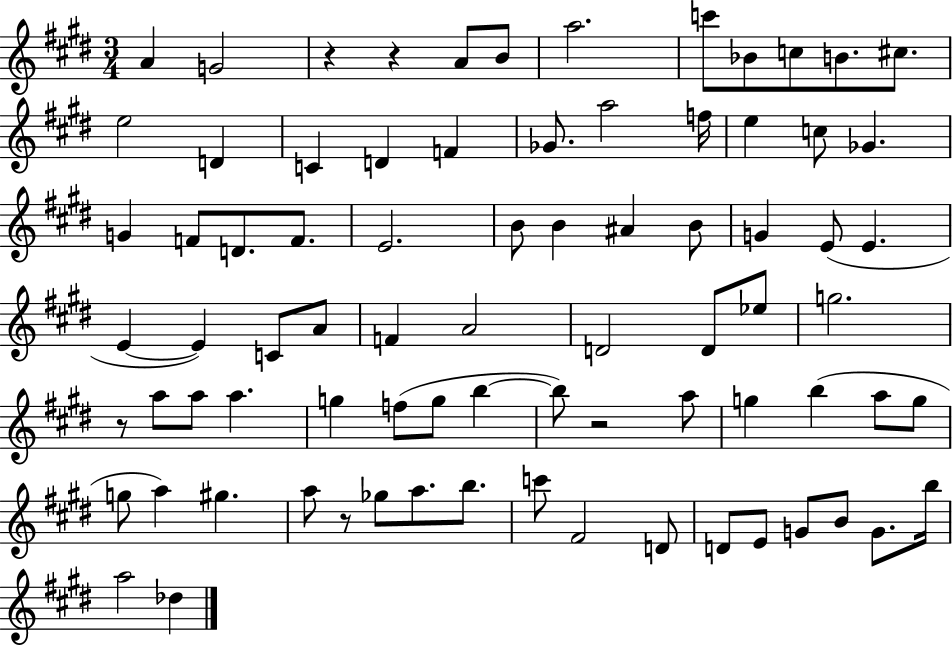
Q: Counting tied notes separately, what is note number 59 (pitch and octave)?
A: G#5